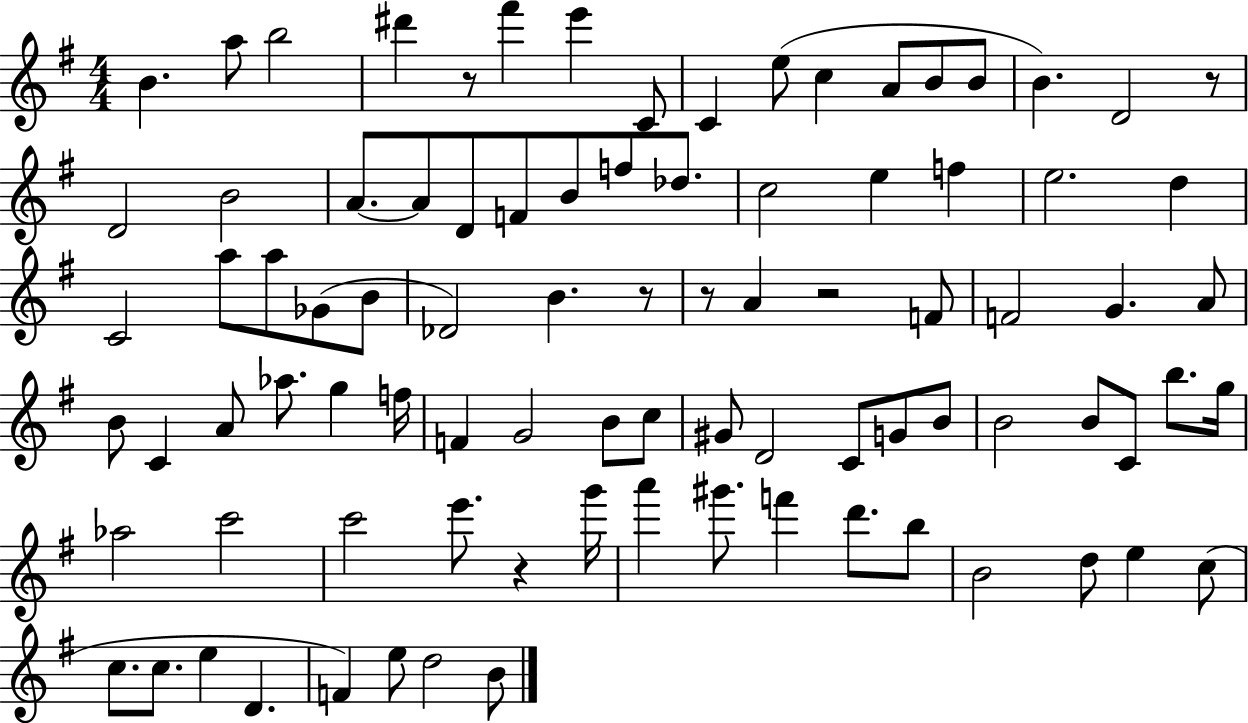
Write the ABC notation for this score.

X:1
T:
M:4/4
L:1/8
K:G
B3 a b4 | ^d'2 z f'2 e'2 C | C2 (e c2 A B B | B3) D4 z |
D4 B4 | A3/2- A D =F B =f _d3/2 | c4 e2 =f2 | e6 d2 |
C4 a a (_G B | _D4) B3 z | z A2 z4 =F | =F4 G3 A |
B C2 A _a3/2 g2 =f/2 | =F2 G4 B c | ^G D4 C =G B | B4 B C b3/2 g/2 |
_a4 c'4 | c'4 e'3/2 z2 g'/2 | a'2 ^g'3/2 =f'2 d'3/2 b | B4 d e2 (c |
c3/2 c3/2 e2 D3 | =F2) e d4 B |]